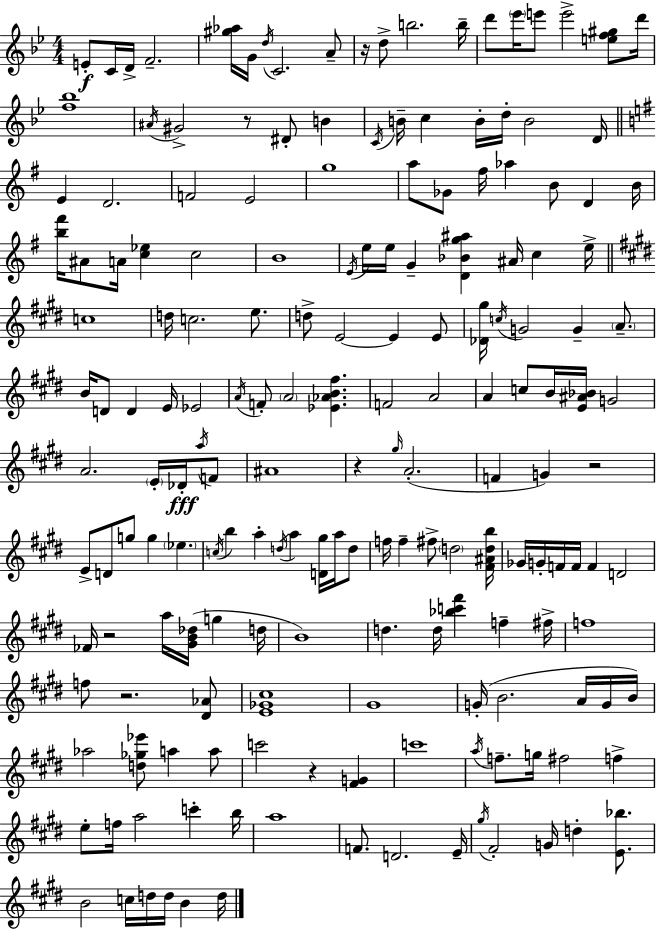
{
  \clef treble
  \numericTimeSignature
  \time 4/4
  \key bes \major
  e'8-.\f c'16 d'16-> f'2.-- | <gis'' aes''>16 g'16 \acciaccatura { d''16 } c'2. a'8-- | r16 d''8-> b''2. b''16-- | d'''8 \parenthesize ees'''16 e'''8 e'''2-> <e'' f'' gis''>8 d'''16 | \break <f'' bes''>1 | \acciaccatura { ais'16 } gis'2-> r8 dis'8-. b'4 | \acciaccatura { c'16 } b'16-- c''4 b'16-. d''16-. b'2 d'16 | \bar "||" \break \key e \minor e'4 d'2. | f'2 e'2 | g''1 | a''8 ges'8 fis''16 aes''4 b'8 d'4 b'16 | \break <b'' fis'''>16 ais'8 a'16 <c'' ees''>4 c''2 | b'1 | \acciaccatura { e'16 } e''16 e''16 g'4-- <d' bes' g'' ais''>4 ais'16 c''4 e''16-> | \bar "||" \break \key e \major c''1 | d''16 c''2. e''8. | d''8-> e'2~ e'4 e'8 | <des' gis''>16 \acciaccatura { c''16 } g'2 g'4-- \parenthesize a'8.-- | \break b'16 d'8 d'4 e'16 ees'2 | \acciaccatura { a'16 } f'8-. \parenthesize a'2 <ees' aes' b' fis''>4. | f'2 a'2 | a'4 c''8 b'16 <e' ais' bes'>16 g'2 | \break a'2. \parenthesize e'16-. des'16-.\fff \acciaccatura { a''16 } f'8 | ais'1 | r4 \grace { gis''16 }( a'2.-. | f'4 g'4) r2 | \break e'8-> d'8 g''8 g''4 \parenthesize ees''4. | \acciaccatura { c''16 } b''4 a''4-. \acciaccatura { d''16 } a''4 <d' gis''>16 a''16 d''8 | f''16 f''4-- fis''8-> \parenthesize d''2 <fis' ais' d'' b''>16 | ges'16 g'16-. f'16 f'16 f'4 d'2 | \break fes'16 r2 a''16 <gis' b' des''>16( g''4 d''16 | b'1) | d''4. d''16 <bes'' c''' fis'''>4 f''4-- fis''16-> | f''1 | \break f''8 r2. <dis' aes'>8 | <e' ges' cis''>1 | gis'1 | g'16-.( b'2. a'16 g'16 b'16) | \break aes''2 <d'' ges'' ees'''>8 a''4 a''8 | c'''2 r4 <fis' g'>4 | c'''1 | \acciaccatura { a''16 } f''8.-- g''16 fis''2 f''4-> | \break e''8-. f''16 a''2 c'''4-. b''16 | a''1 | f'8. d'2. e'16-- | \acciaccatura { gis''16 } fis'2-. g'16 d''4-. <e' bes''>8. | \break b'2 c''16 d''16 d''16 b'4 d''16 | \bar "|."
}